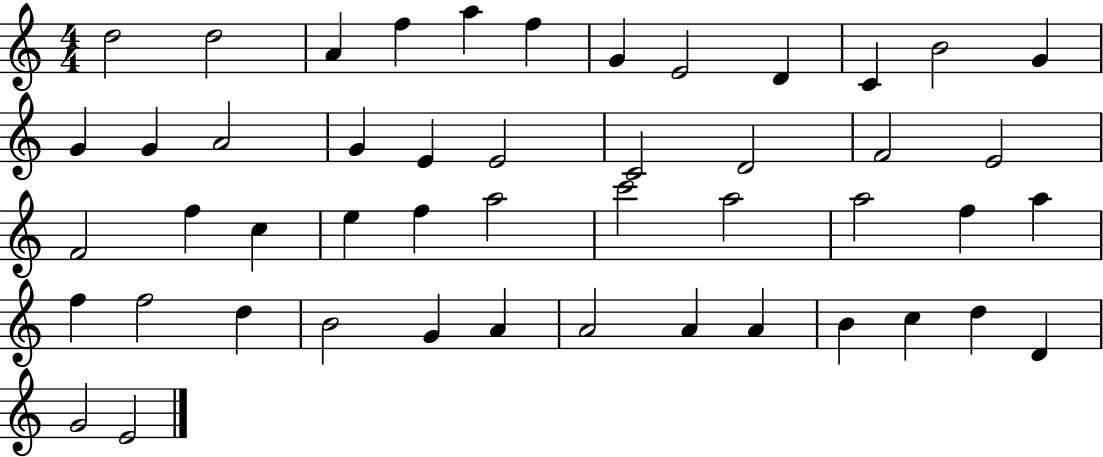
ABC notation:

X:1
T:
M:4/4
L:1/8
K:C
d4 d4 | A2 f2 a2 f2 | G2 E4 D2 | C2 B4 G2 |
G2 G2 A4 | G2 E2 E4 | C4 D4 | F4 E4 |
F4 f2 c2 | e2 f2 a4 | c'4 a4 | a4 f2 a2 |
f2 f4 d2 | B4 G2 A2 | A4 A2 A2 | B2 c2 d2 D2 |
G4 E4 |]